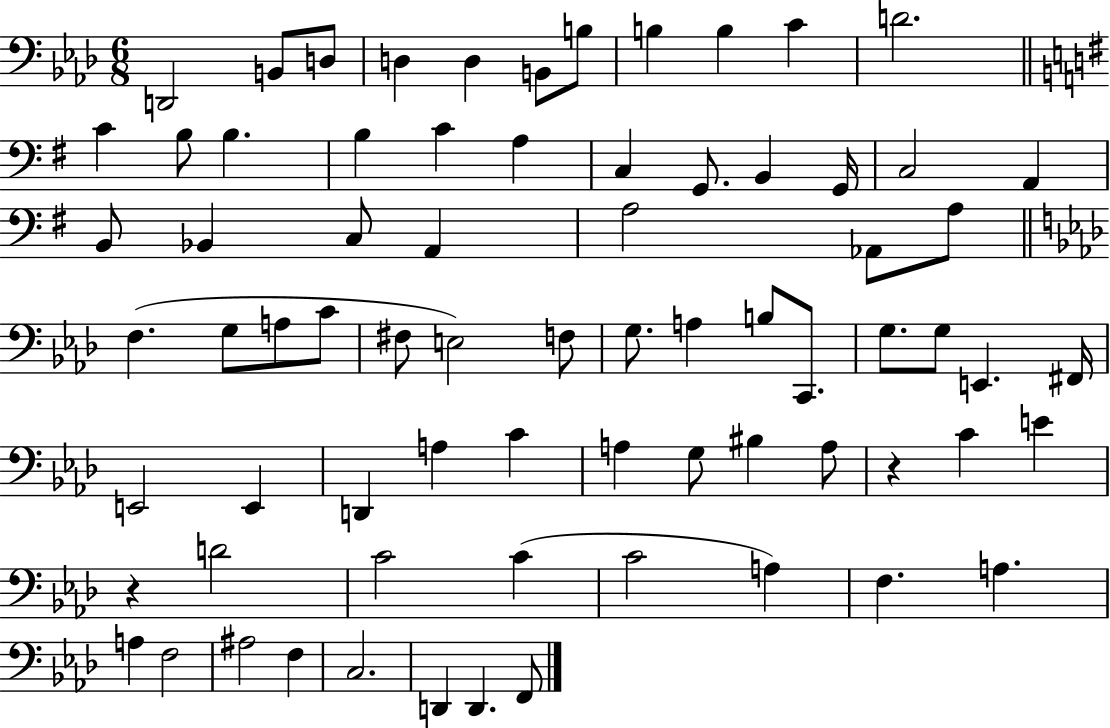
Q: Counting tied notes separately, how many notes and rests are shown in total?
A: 73